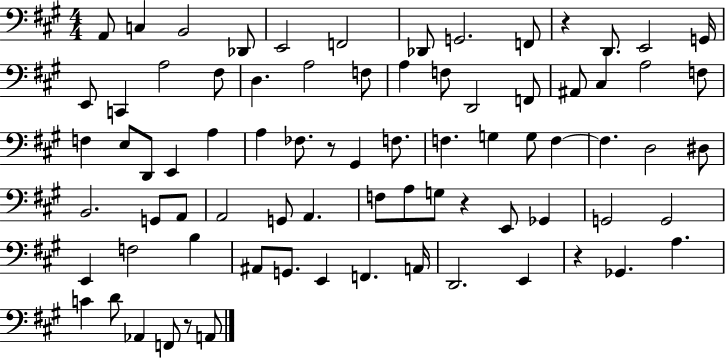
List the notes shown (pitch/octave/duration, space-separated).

A2/e C3/q B2/h Db2/e E2/h F2/h Db2/e G2/h. F2/e R/q D2/e. E2/h G2/s E2/e C2/q A3/h F#3/e D3/q. A3/h F3/e A3/q F3/e D2/h F2/e A#2/e C#3/q A3/h F3/e F3/q E3/e D2/e E2/q A3/q A3/q Fb3/e. R/e G#2/q F3/e. F3/q. G3/q G3/e F3/q F3/q. D3/h D#3/e B2/h. G2/e A2/e A2/h G2/e A2/q. F3/e A3/e G3/e R/q E2/e Gb2/q G2/h G2/h E2/q F3/h B3/q A#2/e G2/e. E2/q F2/q. A2/s D2/h. E2/q R/q Gb2/q. A3/q. C4/q D4/e Ab2/q F2/e R/e A2/e